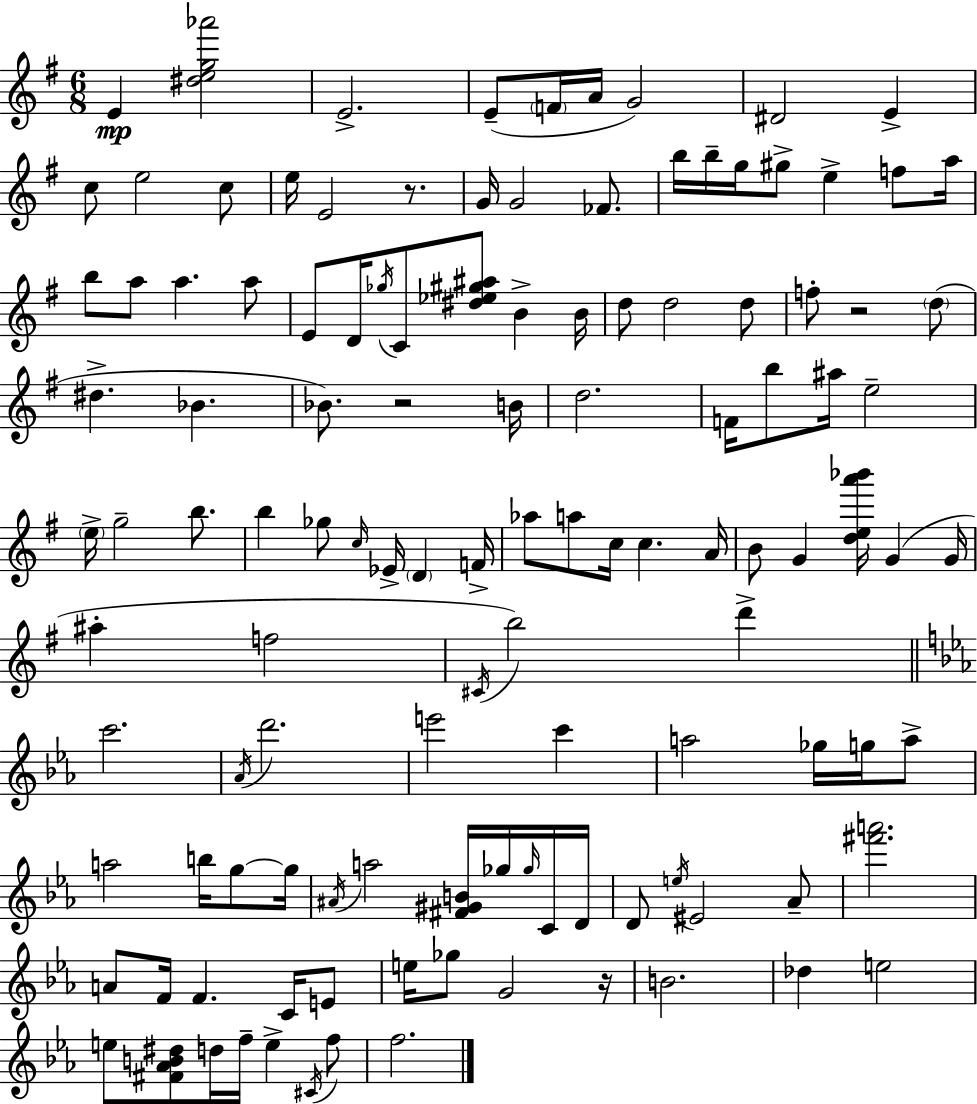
X:1
T:
M:6/8
L:1/8
K:Em
!mp!E2 [^deg_a']4 | !accent!E6 | (!tenuto!E =F/2 A/2 G4) | ^D4 !accent!E2 |
c e4 c | e/2 E4 z3/2 | G/2 G4 _F3/2 | b/2 !tenuto!b/2 g/2 !accent!^g !accent!e2 =f a/2 |
b a a3 a | E D/2 {/_g/2} C [^d_e^g^a] !accent!B2 B/2 | d d4 d | .=f z4 (d |
!accent!^d3 _B3 | _B3/2) z4 =B/2 | d6 | =F/2 b ^a/2 !tenuto!e4 |
!accent!e/2 !tenuto!g4 b3/2 | b2 _g {c/2} !accent!_E/2 D2 !accent!=F/2 | _a =a c/2 c3 =A/2 | B G2 [dea'_b']/2 (G2 G/2 |
.^a2 =f4 | {/^C/2} b4) !accent!d'2 ||
K:Eb
c'6 | {/A/2} d'6 | =e'4 c'2 | =a4 _g/2 =g/2 !accent!=a |
=a4 =b/2 g- g/2 | {/^A/2} =a4 [^F^G=B]/2 _g/2 {_g/2} C/2 D/2 | D {/=e/2} ^E4 !tenuto!A | [^f'=a']6 |
=A F/2 F3 C/2 =E | =e/2 _g =G4 z/2 | =B6 | _d2 =e4 |
=e [^FA=B^d] =d/2 !tenuto!=f/2 !accent!=e2 {/^C/2} =f | f6 |]